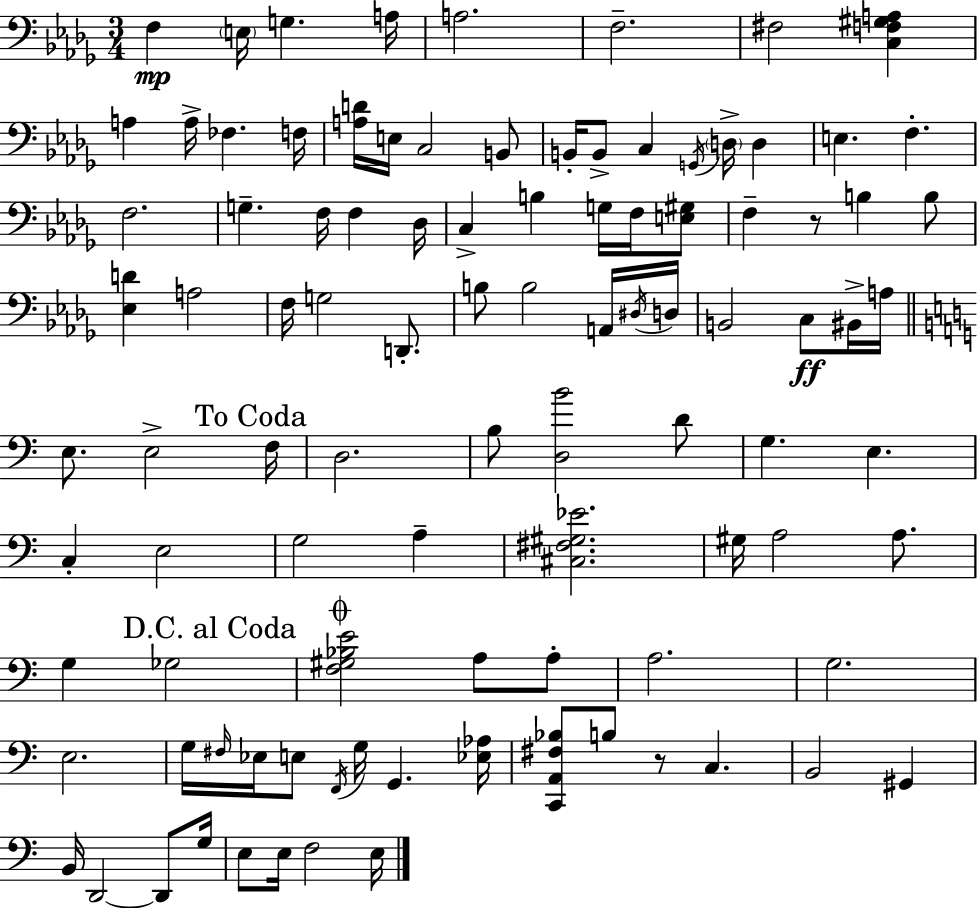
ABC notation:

X:1
T:
M:3/4
L:1/8
K:Bbm clef=bass
!mp!F,2 =E,/2 =G,3 =A,/2 | =A,6 | !tenuto!F,6 | ^F,4 [C,=F,^G,=A,]2 |
=A,2 !accent!=A,/2 _F,3 =F,/2 | [=A,=D]/2 =E,/2 C,4 =B,, | .=B,,/2 !accent!=B,, C,2 {/=G,,/2} !accent!=D,/2 =D,2 | =E,3 .F,3 |
F,6 | !tenuto!=G,3 F,/2 F,2 D,/2 | !accent!C,2 =B,2 =G,/2 F,/2 [=E,^G,] | !tenuto!F,2 z =B,2 =B, |
[E,=D]2 =A,4 | F,/2 =G,4 .=D,,3/2 | =B, =B,4 =A,,/2 {/^D,/2} =D,/2 | =B,,4 !ff!C, !accent!^B,,/2 =A,/2 ||
K:C clef=bass
E,3/2 !accent!E,4 F,/2 "^To Coda"| D,6 | B, [D,B]4 D | G,3 E,3 |
.C,2 E,4 | G,4 !tenuto!A,2 | [^C,^F,^G,_E]6 | ^G,/2 A,4 A,3/2 |
G,2 _G,4 "^D.C. al Coda"| !coda![F,^G,_B,E]4 A, .A, | A,6 | G,6 |
E,6 | G,/2 {^F,/2} _E,/2 =E, {/=F,,/2} G,/2 G,,3 [_E,_A,]/2 | [C,,A,,^F,_B,] =B, z C,3 | B,,4 ^G,,2 |
B,,/2 D,,4- D,, G,/2 | E, E,/2 F,4 E,/2 |]